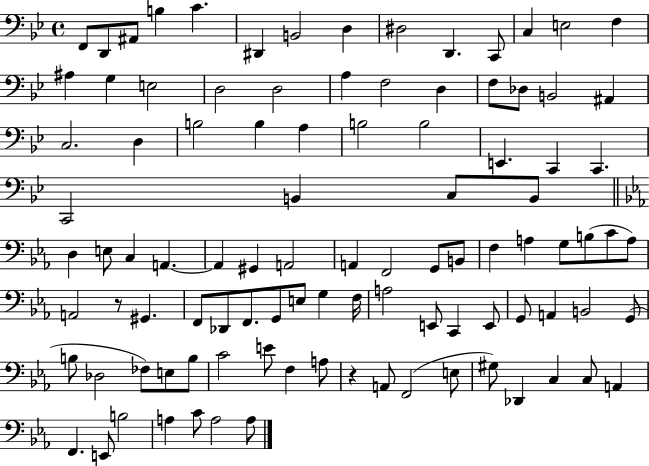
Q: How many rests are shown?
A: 2